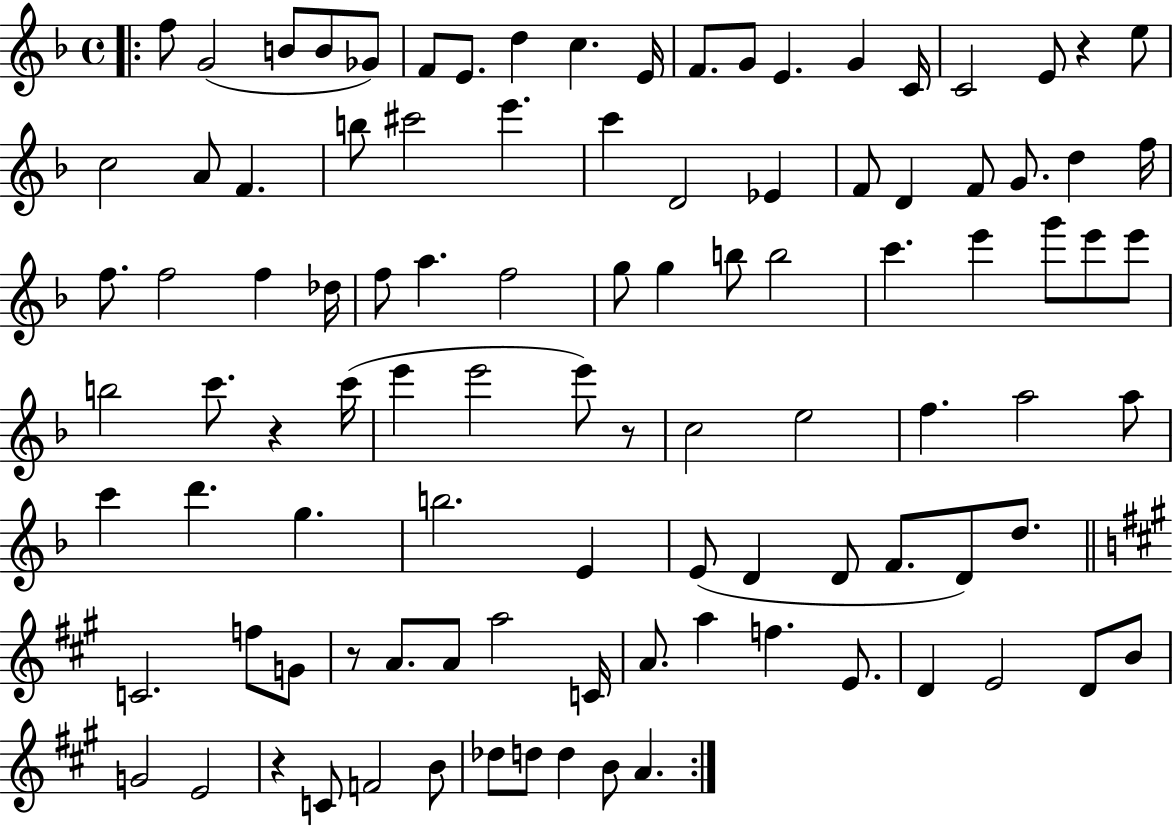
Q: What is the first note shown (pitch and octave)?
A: F5